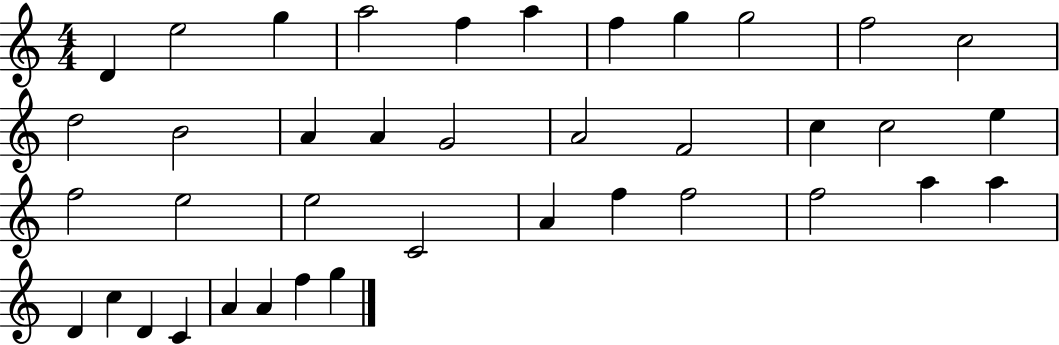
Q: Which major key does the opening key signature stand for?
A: C major